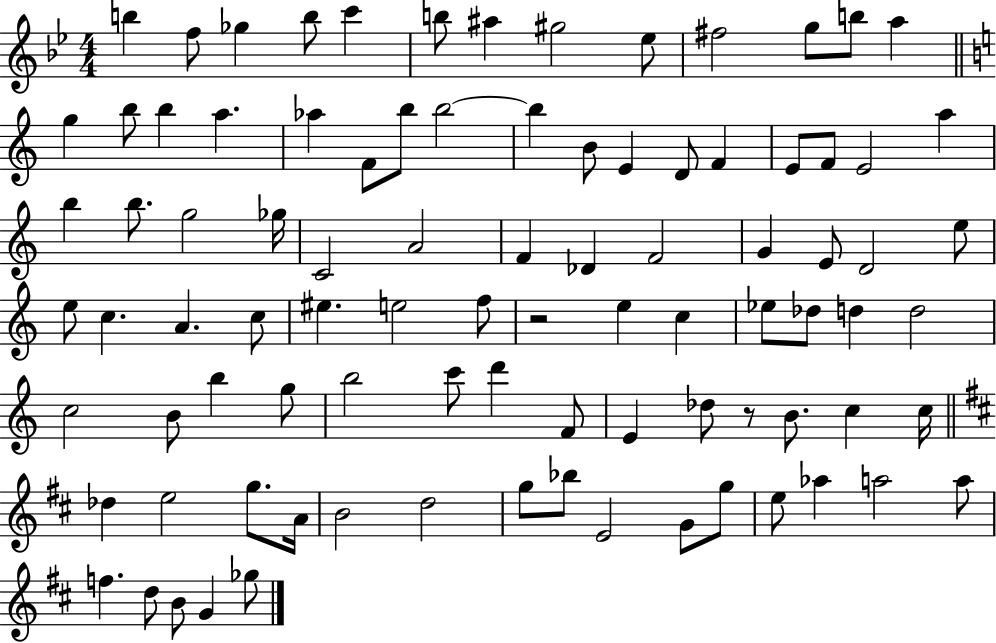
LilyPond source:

{
  \clef treble
  \numericTimeSignature
  \time 4/4
  \key bes \major
  b''4 f''8 ges''4 b''8 c'''4 | b''8 ais''4 gis''2 ees''8 | fis''2 g''8 b''8 a''4 | \bar "||" \break \key c \major g''4 b''8 b''4 a''4. | aes''4 f'8 b''8 b''2~ | b''4 b'8 e'4 d'8 f'4 | e'8 f'8 e'2 a''4 | \break b''4 b''8. g''2 ges''16 | c'2 a'2 | f'4 des'4 f'2 | g'4 e'8 d'2 e''8 | \break e''8 c''4. a'4. c''8 | eis''4. e''2 f''8 | r2 e''4 c''4 | ees''8 des''8 d''4 d''2 | \break c''2 b'8 b''4 g''8 | b''2 c'''8 d'''4 f'8 | e'4 des''8 r8 b'8. c''4 c''16 | \bar "||" \break \key d \major des''4 e''2 g''8. a'16 | b'2 d''2 | g''8 bes''8 e'2 g'8 g''8 | e''8 aes''4 a''2 a''8 | \break f''4. d''8 b'8 g'4 ges''8 | \bar "|."
}